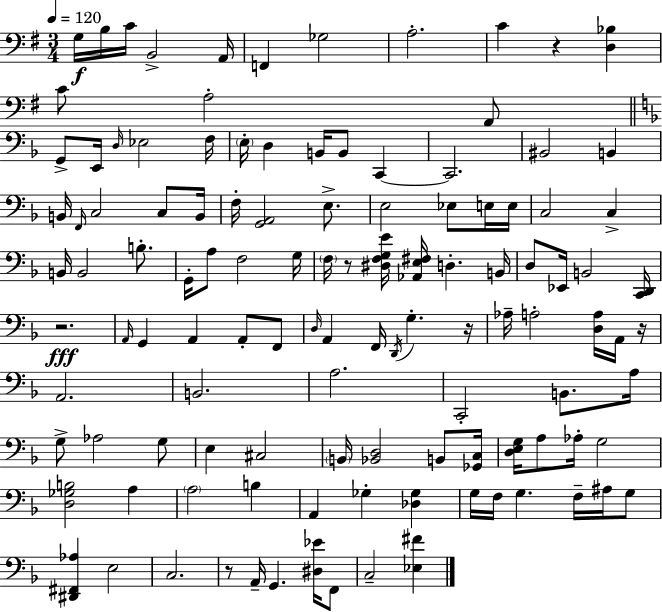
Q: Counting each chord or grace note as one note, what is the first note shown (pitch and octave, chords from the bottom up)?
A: G3